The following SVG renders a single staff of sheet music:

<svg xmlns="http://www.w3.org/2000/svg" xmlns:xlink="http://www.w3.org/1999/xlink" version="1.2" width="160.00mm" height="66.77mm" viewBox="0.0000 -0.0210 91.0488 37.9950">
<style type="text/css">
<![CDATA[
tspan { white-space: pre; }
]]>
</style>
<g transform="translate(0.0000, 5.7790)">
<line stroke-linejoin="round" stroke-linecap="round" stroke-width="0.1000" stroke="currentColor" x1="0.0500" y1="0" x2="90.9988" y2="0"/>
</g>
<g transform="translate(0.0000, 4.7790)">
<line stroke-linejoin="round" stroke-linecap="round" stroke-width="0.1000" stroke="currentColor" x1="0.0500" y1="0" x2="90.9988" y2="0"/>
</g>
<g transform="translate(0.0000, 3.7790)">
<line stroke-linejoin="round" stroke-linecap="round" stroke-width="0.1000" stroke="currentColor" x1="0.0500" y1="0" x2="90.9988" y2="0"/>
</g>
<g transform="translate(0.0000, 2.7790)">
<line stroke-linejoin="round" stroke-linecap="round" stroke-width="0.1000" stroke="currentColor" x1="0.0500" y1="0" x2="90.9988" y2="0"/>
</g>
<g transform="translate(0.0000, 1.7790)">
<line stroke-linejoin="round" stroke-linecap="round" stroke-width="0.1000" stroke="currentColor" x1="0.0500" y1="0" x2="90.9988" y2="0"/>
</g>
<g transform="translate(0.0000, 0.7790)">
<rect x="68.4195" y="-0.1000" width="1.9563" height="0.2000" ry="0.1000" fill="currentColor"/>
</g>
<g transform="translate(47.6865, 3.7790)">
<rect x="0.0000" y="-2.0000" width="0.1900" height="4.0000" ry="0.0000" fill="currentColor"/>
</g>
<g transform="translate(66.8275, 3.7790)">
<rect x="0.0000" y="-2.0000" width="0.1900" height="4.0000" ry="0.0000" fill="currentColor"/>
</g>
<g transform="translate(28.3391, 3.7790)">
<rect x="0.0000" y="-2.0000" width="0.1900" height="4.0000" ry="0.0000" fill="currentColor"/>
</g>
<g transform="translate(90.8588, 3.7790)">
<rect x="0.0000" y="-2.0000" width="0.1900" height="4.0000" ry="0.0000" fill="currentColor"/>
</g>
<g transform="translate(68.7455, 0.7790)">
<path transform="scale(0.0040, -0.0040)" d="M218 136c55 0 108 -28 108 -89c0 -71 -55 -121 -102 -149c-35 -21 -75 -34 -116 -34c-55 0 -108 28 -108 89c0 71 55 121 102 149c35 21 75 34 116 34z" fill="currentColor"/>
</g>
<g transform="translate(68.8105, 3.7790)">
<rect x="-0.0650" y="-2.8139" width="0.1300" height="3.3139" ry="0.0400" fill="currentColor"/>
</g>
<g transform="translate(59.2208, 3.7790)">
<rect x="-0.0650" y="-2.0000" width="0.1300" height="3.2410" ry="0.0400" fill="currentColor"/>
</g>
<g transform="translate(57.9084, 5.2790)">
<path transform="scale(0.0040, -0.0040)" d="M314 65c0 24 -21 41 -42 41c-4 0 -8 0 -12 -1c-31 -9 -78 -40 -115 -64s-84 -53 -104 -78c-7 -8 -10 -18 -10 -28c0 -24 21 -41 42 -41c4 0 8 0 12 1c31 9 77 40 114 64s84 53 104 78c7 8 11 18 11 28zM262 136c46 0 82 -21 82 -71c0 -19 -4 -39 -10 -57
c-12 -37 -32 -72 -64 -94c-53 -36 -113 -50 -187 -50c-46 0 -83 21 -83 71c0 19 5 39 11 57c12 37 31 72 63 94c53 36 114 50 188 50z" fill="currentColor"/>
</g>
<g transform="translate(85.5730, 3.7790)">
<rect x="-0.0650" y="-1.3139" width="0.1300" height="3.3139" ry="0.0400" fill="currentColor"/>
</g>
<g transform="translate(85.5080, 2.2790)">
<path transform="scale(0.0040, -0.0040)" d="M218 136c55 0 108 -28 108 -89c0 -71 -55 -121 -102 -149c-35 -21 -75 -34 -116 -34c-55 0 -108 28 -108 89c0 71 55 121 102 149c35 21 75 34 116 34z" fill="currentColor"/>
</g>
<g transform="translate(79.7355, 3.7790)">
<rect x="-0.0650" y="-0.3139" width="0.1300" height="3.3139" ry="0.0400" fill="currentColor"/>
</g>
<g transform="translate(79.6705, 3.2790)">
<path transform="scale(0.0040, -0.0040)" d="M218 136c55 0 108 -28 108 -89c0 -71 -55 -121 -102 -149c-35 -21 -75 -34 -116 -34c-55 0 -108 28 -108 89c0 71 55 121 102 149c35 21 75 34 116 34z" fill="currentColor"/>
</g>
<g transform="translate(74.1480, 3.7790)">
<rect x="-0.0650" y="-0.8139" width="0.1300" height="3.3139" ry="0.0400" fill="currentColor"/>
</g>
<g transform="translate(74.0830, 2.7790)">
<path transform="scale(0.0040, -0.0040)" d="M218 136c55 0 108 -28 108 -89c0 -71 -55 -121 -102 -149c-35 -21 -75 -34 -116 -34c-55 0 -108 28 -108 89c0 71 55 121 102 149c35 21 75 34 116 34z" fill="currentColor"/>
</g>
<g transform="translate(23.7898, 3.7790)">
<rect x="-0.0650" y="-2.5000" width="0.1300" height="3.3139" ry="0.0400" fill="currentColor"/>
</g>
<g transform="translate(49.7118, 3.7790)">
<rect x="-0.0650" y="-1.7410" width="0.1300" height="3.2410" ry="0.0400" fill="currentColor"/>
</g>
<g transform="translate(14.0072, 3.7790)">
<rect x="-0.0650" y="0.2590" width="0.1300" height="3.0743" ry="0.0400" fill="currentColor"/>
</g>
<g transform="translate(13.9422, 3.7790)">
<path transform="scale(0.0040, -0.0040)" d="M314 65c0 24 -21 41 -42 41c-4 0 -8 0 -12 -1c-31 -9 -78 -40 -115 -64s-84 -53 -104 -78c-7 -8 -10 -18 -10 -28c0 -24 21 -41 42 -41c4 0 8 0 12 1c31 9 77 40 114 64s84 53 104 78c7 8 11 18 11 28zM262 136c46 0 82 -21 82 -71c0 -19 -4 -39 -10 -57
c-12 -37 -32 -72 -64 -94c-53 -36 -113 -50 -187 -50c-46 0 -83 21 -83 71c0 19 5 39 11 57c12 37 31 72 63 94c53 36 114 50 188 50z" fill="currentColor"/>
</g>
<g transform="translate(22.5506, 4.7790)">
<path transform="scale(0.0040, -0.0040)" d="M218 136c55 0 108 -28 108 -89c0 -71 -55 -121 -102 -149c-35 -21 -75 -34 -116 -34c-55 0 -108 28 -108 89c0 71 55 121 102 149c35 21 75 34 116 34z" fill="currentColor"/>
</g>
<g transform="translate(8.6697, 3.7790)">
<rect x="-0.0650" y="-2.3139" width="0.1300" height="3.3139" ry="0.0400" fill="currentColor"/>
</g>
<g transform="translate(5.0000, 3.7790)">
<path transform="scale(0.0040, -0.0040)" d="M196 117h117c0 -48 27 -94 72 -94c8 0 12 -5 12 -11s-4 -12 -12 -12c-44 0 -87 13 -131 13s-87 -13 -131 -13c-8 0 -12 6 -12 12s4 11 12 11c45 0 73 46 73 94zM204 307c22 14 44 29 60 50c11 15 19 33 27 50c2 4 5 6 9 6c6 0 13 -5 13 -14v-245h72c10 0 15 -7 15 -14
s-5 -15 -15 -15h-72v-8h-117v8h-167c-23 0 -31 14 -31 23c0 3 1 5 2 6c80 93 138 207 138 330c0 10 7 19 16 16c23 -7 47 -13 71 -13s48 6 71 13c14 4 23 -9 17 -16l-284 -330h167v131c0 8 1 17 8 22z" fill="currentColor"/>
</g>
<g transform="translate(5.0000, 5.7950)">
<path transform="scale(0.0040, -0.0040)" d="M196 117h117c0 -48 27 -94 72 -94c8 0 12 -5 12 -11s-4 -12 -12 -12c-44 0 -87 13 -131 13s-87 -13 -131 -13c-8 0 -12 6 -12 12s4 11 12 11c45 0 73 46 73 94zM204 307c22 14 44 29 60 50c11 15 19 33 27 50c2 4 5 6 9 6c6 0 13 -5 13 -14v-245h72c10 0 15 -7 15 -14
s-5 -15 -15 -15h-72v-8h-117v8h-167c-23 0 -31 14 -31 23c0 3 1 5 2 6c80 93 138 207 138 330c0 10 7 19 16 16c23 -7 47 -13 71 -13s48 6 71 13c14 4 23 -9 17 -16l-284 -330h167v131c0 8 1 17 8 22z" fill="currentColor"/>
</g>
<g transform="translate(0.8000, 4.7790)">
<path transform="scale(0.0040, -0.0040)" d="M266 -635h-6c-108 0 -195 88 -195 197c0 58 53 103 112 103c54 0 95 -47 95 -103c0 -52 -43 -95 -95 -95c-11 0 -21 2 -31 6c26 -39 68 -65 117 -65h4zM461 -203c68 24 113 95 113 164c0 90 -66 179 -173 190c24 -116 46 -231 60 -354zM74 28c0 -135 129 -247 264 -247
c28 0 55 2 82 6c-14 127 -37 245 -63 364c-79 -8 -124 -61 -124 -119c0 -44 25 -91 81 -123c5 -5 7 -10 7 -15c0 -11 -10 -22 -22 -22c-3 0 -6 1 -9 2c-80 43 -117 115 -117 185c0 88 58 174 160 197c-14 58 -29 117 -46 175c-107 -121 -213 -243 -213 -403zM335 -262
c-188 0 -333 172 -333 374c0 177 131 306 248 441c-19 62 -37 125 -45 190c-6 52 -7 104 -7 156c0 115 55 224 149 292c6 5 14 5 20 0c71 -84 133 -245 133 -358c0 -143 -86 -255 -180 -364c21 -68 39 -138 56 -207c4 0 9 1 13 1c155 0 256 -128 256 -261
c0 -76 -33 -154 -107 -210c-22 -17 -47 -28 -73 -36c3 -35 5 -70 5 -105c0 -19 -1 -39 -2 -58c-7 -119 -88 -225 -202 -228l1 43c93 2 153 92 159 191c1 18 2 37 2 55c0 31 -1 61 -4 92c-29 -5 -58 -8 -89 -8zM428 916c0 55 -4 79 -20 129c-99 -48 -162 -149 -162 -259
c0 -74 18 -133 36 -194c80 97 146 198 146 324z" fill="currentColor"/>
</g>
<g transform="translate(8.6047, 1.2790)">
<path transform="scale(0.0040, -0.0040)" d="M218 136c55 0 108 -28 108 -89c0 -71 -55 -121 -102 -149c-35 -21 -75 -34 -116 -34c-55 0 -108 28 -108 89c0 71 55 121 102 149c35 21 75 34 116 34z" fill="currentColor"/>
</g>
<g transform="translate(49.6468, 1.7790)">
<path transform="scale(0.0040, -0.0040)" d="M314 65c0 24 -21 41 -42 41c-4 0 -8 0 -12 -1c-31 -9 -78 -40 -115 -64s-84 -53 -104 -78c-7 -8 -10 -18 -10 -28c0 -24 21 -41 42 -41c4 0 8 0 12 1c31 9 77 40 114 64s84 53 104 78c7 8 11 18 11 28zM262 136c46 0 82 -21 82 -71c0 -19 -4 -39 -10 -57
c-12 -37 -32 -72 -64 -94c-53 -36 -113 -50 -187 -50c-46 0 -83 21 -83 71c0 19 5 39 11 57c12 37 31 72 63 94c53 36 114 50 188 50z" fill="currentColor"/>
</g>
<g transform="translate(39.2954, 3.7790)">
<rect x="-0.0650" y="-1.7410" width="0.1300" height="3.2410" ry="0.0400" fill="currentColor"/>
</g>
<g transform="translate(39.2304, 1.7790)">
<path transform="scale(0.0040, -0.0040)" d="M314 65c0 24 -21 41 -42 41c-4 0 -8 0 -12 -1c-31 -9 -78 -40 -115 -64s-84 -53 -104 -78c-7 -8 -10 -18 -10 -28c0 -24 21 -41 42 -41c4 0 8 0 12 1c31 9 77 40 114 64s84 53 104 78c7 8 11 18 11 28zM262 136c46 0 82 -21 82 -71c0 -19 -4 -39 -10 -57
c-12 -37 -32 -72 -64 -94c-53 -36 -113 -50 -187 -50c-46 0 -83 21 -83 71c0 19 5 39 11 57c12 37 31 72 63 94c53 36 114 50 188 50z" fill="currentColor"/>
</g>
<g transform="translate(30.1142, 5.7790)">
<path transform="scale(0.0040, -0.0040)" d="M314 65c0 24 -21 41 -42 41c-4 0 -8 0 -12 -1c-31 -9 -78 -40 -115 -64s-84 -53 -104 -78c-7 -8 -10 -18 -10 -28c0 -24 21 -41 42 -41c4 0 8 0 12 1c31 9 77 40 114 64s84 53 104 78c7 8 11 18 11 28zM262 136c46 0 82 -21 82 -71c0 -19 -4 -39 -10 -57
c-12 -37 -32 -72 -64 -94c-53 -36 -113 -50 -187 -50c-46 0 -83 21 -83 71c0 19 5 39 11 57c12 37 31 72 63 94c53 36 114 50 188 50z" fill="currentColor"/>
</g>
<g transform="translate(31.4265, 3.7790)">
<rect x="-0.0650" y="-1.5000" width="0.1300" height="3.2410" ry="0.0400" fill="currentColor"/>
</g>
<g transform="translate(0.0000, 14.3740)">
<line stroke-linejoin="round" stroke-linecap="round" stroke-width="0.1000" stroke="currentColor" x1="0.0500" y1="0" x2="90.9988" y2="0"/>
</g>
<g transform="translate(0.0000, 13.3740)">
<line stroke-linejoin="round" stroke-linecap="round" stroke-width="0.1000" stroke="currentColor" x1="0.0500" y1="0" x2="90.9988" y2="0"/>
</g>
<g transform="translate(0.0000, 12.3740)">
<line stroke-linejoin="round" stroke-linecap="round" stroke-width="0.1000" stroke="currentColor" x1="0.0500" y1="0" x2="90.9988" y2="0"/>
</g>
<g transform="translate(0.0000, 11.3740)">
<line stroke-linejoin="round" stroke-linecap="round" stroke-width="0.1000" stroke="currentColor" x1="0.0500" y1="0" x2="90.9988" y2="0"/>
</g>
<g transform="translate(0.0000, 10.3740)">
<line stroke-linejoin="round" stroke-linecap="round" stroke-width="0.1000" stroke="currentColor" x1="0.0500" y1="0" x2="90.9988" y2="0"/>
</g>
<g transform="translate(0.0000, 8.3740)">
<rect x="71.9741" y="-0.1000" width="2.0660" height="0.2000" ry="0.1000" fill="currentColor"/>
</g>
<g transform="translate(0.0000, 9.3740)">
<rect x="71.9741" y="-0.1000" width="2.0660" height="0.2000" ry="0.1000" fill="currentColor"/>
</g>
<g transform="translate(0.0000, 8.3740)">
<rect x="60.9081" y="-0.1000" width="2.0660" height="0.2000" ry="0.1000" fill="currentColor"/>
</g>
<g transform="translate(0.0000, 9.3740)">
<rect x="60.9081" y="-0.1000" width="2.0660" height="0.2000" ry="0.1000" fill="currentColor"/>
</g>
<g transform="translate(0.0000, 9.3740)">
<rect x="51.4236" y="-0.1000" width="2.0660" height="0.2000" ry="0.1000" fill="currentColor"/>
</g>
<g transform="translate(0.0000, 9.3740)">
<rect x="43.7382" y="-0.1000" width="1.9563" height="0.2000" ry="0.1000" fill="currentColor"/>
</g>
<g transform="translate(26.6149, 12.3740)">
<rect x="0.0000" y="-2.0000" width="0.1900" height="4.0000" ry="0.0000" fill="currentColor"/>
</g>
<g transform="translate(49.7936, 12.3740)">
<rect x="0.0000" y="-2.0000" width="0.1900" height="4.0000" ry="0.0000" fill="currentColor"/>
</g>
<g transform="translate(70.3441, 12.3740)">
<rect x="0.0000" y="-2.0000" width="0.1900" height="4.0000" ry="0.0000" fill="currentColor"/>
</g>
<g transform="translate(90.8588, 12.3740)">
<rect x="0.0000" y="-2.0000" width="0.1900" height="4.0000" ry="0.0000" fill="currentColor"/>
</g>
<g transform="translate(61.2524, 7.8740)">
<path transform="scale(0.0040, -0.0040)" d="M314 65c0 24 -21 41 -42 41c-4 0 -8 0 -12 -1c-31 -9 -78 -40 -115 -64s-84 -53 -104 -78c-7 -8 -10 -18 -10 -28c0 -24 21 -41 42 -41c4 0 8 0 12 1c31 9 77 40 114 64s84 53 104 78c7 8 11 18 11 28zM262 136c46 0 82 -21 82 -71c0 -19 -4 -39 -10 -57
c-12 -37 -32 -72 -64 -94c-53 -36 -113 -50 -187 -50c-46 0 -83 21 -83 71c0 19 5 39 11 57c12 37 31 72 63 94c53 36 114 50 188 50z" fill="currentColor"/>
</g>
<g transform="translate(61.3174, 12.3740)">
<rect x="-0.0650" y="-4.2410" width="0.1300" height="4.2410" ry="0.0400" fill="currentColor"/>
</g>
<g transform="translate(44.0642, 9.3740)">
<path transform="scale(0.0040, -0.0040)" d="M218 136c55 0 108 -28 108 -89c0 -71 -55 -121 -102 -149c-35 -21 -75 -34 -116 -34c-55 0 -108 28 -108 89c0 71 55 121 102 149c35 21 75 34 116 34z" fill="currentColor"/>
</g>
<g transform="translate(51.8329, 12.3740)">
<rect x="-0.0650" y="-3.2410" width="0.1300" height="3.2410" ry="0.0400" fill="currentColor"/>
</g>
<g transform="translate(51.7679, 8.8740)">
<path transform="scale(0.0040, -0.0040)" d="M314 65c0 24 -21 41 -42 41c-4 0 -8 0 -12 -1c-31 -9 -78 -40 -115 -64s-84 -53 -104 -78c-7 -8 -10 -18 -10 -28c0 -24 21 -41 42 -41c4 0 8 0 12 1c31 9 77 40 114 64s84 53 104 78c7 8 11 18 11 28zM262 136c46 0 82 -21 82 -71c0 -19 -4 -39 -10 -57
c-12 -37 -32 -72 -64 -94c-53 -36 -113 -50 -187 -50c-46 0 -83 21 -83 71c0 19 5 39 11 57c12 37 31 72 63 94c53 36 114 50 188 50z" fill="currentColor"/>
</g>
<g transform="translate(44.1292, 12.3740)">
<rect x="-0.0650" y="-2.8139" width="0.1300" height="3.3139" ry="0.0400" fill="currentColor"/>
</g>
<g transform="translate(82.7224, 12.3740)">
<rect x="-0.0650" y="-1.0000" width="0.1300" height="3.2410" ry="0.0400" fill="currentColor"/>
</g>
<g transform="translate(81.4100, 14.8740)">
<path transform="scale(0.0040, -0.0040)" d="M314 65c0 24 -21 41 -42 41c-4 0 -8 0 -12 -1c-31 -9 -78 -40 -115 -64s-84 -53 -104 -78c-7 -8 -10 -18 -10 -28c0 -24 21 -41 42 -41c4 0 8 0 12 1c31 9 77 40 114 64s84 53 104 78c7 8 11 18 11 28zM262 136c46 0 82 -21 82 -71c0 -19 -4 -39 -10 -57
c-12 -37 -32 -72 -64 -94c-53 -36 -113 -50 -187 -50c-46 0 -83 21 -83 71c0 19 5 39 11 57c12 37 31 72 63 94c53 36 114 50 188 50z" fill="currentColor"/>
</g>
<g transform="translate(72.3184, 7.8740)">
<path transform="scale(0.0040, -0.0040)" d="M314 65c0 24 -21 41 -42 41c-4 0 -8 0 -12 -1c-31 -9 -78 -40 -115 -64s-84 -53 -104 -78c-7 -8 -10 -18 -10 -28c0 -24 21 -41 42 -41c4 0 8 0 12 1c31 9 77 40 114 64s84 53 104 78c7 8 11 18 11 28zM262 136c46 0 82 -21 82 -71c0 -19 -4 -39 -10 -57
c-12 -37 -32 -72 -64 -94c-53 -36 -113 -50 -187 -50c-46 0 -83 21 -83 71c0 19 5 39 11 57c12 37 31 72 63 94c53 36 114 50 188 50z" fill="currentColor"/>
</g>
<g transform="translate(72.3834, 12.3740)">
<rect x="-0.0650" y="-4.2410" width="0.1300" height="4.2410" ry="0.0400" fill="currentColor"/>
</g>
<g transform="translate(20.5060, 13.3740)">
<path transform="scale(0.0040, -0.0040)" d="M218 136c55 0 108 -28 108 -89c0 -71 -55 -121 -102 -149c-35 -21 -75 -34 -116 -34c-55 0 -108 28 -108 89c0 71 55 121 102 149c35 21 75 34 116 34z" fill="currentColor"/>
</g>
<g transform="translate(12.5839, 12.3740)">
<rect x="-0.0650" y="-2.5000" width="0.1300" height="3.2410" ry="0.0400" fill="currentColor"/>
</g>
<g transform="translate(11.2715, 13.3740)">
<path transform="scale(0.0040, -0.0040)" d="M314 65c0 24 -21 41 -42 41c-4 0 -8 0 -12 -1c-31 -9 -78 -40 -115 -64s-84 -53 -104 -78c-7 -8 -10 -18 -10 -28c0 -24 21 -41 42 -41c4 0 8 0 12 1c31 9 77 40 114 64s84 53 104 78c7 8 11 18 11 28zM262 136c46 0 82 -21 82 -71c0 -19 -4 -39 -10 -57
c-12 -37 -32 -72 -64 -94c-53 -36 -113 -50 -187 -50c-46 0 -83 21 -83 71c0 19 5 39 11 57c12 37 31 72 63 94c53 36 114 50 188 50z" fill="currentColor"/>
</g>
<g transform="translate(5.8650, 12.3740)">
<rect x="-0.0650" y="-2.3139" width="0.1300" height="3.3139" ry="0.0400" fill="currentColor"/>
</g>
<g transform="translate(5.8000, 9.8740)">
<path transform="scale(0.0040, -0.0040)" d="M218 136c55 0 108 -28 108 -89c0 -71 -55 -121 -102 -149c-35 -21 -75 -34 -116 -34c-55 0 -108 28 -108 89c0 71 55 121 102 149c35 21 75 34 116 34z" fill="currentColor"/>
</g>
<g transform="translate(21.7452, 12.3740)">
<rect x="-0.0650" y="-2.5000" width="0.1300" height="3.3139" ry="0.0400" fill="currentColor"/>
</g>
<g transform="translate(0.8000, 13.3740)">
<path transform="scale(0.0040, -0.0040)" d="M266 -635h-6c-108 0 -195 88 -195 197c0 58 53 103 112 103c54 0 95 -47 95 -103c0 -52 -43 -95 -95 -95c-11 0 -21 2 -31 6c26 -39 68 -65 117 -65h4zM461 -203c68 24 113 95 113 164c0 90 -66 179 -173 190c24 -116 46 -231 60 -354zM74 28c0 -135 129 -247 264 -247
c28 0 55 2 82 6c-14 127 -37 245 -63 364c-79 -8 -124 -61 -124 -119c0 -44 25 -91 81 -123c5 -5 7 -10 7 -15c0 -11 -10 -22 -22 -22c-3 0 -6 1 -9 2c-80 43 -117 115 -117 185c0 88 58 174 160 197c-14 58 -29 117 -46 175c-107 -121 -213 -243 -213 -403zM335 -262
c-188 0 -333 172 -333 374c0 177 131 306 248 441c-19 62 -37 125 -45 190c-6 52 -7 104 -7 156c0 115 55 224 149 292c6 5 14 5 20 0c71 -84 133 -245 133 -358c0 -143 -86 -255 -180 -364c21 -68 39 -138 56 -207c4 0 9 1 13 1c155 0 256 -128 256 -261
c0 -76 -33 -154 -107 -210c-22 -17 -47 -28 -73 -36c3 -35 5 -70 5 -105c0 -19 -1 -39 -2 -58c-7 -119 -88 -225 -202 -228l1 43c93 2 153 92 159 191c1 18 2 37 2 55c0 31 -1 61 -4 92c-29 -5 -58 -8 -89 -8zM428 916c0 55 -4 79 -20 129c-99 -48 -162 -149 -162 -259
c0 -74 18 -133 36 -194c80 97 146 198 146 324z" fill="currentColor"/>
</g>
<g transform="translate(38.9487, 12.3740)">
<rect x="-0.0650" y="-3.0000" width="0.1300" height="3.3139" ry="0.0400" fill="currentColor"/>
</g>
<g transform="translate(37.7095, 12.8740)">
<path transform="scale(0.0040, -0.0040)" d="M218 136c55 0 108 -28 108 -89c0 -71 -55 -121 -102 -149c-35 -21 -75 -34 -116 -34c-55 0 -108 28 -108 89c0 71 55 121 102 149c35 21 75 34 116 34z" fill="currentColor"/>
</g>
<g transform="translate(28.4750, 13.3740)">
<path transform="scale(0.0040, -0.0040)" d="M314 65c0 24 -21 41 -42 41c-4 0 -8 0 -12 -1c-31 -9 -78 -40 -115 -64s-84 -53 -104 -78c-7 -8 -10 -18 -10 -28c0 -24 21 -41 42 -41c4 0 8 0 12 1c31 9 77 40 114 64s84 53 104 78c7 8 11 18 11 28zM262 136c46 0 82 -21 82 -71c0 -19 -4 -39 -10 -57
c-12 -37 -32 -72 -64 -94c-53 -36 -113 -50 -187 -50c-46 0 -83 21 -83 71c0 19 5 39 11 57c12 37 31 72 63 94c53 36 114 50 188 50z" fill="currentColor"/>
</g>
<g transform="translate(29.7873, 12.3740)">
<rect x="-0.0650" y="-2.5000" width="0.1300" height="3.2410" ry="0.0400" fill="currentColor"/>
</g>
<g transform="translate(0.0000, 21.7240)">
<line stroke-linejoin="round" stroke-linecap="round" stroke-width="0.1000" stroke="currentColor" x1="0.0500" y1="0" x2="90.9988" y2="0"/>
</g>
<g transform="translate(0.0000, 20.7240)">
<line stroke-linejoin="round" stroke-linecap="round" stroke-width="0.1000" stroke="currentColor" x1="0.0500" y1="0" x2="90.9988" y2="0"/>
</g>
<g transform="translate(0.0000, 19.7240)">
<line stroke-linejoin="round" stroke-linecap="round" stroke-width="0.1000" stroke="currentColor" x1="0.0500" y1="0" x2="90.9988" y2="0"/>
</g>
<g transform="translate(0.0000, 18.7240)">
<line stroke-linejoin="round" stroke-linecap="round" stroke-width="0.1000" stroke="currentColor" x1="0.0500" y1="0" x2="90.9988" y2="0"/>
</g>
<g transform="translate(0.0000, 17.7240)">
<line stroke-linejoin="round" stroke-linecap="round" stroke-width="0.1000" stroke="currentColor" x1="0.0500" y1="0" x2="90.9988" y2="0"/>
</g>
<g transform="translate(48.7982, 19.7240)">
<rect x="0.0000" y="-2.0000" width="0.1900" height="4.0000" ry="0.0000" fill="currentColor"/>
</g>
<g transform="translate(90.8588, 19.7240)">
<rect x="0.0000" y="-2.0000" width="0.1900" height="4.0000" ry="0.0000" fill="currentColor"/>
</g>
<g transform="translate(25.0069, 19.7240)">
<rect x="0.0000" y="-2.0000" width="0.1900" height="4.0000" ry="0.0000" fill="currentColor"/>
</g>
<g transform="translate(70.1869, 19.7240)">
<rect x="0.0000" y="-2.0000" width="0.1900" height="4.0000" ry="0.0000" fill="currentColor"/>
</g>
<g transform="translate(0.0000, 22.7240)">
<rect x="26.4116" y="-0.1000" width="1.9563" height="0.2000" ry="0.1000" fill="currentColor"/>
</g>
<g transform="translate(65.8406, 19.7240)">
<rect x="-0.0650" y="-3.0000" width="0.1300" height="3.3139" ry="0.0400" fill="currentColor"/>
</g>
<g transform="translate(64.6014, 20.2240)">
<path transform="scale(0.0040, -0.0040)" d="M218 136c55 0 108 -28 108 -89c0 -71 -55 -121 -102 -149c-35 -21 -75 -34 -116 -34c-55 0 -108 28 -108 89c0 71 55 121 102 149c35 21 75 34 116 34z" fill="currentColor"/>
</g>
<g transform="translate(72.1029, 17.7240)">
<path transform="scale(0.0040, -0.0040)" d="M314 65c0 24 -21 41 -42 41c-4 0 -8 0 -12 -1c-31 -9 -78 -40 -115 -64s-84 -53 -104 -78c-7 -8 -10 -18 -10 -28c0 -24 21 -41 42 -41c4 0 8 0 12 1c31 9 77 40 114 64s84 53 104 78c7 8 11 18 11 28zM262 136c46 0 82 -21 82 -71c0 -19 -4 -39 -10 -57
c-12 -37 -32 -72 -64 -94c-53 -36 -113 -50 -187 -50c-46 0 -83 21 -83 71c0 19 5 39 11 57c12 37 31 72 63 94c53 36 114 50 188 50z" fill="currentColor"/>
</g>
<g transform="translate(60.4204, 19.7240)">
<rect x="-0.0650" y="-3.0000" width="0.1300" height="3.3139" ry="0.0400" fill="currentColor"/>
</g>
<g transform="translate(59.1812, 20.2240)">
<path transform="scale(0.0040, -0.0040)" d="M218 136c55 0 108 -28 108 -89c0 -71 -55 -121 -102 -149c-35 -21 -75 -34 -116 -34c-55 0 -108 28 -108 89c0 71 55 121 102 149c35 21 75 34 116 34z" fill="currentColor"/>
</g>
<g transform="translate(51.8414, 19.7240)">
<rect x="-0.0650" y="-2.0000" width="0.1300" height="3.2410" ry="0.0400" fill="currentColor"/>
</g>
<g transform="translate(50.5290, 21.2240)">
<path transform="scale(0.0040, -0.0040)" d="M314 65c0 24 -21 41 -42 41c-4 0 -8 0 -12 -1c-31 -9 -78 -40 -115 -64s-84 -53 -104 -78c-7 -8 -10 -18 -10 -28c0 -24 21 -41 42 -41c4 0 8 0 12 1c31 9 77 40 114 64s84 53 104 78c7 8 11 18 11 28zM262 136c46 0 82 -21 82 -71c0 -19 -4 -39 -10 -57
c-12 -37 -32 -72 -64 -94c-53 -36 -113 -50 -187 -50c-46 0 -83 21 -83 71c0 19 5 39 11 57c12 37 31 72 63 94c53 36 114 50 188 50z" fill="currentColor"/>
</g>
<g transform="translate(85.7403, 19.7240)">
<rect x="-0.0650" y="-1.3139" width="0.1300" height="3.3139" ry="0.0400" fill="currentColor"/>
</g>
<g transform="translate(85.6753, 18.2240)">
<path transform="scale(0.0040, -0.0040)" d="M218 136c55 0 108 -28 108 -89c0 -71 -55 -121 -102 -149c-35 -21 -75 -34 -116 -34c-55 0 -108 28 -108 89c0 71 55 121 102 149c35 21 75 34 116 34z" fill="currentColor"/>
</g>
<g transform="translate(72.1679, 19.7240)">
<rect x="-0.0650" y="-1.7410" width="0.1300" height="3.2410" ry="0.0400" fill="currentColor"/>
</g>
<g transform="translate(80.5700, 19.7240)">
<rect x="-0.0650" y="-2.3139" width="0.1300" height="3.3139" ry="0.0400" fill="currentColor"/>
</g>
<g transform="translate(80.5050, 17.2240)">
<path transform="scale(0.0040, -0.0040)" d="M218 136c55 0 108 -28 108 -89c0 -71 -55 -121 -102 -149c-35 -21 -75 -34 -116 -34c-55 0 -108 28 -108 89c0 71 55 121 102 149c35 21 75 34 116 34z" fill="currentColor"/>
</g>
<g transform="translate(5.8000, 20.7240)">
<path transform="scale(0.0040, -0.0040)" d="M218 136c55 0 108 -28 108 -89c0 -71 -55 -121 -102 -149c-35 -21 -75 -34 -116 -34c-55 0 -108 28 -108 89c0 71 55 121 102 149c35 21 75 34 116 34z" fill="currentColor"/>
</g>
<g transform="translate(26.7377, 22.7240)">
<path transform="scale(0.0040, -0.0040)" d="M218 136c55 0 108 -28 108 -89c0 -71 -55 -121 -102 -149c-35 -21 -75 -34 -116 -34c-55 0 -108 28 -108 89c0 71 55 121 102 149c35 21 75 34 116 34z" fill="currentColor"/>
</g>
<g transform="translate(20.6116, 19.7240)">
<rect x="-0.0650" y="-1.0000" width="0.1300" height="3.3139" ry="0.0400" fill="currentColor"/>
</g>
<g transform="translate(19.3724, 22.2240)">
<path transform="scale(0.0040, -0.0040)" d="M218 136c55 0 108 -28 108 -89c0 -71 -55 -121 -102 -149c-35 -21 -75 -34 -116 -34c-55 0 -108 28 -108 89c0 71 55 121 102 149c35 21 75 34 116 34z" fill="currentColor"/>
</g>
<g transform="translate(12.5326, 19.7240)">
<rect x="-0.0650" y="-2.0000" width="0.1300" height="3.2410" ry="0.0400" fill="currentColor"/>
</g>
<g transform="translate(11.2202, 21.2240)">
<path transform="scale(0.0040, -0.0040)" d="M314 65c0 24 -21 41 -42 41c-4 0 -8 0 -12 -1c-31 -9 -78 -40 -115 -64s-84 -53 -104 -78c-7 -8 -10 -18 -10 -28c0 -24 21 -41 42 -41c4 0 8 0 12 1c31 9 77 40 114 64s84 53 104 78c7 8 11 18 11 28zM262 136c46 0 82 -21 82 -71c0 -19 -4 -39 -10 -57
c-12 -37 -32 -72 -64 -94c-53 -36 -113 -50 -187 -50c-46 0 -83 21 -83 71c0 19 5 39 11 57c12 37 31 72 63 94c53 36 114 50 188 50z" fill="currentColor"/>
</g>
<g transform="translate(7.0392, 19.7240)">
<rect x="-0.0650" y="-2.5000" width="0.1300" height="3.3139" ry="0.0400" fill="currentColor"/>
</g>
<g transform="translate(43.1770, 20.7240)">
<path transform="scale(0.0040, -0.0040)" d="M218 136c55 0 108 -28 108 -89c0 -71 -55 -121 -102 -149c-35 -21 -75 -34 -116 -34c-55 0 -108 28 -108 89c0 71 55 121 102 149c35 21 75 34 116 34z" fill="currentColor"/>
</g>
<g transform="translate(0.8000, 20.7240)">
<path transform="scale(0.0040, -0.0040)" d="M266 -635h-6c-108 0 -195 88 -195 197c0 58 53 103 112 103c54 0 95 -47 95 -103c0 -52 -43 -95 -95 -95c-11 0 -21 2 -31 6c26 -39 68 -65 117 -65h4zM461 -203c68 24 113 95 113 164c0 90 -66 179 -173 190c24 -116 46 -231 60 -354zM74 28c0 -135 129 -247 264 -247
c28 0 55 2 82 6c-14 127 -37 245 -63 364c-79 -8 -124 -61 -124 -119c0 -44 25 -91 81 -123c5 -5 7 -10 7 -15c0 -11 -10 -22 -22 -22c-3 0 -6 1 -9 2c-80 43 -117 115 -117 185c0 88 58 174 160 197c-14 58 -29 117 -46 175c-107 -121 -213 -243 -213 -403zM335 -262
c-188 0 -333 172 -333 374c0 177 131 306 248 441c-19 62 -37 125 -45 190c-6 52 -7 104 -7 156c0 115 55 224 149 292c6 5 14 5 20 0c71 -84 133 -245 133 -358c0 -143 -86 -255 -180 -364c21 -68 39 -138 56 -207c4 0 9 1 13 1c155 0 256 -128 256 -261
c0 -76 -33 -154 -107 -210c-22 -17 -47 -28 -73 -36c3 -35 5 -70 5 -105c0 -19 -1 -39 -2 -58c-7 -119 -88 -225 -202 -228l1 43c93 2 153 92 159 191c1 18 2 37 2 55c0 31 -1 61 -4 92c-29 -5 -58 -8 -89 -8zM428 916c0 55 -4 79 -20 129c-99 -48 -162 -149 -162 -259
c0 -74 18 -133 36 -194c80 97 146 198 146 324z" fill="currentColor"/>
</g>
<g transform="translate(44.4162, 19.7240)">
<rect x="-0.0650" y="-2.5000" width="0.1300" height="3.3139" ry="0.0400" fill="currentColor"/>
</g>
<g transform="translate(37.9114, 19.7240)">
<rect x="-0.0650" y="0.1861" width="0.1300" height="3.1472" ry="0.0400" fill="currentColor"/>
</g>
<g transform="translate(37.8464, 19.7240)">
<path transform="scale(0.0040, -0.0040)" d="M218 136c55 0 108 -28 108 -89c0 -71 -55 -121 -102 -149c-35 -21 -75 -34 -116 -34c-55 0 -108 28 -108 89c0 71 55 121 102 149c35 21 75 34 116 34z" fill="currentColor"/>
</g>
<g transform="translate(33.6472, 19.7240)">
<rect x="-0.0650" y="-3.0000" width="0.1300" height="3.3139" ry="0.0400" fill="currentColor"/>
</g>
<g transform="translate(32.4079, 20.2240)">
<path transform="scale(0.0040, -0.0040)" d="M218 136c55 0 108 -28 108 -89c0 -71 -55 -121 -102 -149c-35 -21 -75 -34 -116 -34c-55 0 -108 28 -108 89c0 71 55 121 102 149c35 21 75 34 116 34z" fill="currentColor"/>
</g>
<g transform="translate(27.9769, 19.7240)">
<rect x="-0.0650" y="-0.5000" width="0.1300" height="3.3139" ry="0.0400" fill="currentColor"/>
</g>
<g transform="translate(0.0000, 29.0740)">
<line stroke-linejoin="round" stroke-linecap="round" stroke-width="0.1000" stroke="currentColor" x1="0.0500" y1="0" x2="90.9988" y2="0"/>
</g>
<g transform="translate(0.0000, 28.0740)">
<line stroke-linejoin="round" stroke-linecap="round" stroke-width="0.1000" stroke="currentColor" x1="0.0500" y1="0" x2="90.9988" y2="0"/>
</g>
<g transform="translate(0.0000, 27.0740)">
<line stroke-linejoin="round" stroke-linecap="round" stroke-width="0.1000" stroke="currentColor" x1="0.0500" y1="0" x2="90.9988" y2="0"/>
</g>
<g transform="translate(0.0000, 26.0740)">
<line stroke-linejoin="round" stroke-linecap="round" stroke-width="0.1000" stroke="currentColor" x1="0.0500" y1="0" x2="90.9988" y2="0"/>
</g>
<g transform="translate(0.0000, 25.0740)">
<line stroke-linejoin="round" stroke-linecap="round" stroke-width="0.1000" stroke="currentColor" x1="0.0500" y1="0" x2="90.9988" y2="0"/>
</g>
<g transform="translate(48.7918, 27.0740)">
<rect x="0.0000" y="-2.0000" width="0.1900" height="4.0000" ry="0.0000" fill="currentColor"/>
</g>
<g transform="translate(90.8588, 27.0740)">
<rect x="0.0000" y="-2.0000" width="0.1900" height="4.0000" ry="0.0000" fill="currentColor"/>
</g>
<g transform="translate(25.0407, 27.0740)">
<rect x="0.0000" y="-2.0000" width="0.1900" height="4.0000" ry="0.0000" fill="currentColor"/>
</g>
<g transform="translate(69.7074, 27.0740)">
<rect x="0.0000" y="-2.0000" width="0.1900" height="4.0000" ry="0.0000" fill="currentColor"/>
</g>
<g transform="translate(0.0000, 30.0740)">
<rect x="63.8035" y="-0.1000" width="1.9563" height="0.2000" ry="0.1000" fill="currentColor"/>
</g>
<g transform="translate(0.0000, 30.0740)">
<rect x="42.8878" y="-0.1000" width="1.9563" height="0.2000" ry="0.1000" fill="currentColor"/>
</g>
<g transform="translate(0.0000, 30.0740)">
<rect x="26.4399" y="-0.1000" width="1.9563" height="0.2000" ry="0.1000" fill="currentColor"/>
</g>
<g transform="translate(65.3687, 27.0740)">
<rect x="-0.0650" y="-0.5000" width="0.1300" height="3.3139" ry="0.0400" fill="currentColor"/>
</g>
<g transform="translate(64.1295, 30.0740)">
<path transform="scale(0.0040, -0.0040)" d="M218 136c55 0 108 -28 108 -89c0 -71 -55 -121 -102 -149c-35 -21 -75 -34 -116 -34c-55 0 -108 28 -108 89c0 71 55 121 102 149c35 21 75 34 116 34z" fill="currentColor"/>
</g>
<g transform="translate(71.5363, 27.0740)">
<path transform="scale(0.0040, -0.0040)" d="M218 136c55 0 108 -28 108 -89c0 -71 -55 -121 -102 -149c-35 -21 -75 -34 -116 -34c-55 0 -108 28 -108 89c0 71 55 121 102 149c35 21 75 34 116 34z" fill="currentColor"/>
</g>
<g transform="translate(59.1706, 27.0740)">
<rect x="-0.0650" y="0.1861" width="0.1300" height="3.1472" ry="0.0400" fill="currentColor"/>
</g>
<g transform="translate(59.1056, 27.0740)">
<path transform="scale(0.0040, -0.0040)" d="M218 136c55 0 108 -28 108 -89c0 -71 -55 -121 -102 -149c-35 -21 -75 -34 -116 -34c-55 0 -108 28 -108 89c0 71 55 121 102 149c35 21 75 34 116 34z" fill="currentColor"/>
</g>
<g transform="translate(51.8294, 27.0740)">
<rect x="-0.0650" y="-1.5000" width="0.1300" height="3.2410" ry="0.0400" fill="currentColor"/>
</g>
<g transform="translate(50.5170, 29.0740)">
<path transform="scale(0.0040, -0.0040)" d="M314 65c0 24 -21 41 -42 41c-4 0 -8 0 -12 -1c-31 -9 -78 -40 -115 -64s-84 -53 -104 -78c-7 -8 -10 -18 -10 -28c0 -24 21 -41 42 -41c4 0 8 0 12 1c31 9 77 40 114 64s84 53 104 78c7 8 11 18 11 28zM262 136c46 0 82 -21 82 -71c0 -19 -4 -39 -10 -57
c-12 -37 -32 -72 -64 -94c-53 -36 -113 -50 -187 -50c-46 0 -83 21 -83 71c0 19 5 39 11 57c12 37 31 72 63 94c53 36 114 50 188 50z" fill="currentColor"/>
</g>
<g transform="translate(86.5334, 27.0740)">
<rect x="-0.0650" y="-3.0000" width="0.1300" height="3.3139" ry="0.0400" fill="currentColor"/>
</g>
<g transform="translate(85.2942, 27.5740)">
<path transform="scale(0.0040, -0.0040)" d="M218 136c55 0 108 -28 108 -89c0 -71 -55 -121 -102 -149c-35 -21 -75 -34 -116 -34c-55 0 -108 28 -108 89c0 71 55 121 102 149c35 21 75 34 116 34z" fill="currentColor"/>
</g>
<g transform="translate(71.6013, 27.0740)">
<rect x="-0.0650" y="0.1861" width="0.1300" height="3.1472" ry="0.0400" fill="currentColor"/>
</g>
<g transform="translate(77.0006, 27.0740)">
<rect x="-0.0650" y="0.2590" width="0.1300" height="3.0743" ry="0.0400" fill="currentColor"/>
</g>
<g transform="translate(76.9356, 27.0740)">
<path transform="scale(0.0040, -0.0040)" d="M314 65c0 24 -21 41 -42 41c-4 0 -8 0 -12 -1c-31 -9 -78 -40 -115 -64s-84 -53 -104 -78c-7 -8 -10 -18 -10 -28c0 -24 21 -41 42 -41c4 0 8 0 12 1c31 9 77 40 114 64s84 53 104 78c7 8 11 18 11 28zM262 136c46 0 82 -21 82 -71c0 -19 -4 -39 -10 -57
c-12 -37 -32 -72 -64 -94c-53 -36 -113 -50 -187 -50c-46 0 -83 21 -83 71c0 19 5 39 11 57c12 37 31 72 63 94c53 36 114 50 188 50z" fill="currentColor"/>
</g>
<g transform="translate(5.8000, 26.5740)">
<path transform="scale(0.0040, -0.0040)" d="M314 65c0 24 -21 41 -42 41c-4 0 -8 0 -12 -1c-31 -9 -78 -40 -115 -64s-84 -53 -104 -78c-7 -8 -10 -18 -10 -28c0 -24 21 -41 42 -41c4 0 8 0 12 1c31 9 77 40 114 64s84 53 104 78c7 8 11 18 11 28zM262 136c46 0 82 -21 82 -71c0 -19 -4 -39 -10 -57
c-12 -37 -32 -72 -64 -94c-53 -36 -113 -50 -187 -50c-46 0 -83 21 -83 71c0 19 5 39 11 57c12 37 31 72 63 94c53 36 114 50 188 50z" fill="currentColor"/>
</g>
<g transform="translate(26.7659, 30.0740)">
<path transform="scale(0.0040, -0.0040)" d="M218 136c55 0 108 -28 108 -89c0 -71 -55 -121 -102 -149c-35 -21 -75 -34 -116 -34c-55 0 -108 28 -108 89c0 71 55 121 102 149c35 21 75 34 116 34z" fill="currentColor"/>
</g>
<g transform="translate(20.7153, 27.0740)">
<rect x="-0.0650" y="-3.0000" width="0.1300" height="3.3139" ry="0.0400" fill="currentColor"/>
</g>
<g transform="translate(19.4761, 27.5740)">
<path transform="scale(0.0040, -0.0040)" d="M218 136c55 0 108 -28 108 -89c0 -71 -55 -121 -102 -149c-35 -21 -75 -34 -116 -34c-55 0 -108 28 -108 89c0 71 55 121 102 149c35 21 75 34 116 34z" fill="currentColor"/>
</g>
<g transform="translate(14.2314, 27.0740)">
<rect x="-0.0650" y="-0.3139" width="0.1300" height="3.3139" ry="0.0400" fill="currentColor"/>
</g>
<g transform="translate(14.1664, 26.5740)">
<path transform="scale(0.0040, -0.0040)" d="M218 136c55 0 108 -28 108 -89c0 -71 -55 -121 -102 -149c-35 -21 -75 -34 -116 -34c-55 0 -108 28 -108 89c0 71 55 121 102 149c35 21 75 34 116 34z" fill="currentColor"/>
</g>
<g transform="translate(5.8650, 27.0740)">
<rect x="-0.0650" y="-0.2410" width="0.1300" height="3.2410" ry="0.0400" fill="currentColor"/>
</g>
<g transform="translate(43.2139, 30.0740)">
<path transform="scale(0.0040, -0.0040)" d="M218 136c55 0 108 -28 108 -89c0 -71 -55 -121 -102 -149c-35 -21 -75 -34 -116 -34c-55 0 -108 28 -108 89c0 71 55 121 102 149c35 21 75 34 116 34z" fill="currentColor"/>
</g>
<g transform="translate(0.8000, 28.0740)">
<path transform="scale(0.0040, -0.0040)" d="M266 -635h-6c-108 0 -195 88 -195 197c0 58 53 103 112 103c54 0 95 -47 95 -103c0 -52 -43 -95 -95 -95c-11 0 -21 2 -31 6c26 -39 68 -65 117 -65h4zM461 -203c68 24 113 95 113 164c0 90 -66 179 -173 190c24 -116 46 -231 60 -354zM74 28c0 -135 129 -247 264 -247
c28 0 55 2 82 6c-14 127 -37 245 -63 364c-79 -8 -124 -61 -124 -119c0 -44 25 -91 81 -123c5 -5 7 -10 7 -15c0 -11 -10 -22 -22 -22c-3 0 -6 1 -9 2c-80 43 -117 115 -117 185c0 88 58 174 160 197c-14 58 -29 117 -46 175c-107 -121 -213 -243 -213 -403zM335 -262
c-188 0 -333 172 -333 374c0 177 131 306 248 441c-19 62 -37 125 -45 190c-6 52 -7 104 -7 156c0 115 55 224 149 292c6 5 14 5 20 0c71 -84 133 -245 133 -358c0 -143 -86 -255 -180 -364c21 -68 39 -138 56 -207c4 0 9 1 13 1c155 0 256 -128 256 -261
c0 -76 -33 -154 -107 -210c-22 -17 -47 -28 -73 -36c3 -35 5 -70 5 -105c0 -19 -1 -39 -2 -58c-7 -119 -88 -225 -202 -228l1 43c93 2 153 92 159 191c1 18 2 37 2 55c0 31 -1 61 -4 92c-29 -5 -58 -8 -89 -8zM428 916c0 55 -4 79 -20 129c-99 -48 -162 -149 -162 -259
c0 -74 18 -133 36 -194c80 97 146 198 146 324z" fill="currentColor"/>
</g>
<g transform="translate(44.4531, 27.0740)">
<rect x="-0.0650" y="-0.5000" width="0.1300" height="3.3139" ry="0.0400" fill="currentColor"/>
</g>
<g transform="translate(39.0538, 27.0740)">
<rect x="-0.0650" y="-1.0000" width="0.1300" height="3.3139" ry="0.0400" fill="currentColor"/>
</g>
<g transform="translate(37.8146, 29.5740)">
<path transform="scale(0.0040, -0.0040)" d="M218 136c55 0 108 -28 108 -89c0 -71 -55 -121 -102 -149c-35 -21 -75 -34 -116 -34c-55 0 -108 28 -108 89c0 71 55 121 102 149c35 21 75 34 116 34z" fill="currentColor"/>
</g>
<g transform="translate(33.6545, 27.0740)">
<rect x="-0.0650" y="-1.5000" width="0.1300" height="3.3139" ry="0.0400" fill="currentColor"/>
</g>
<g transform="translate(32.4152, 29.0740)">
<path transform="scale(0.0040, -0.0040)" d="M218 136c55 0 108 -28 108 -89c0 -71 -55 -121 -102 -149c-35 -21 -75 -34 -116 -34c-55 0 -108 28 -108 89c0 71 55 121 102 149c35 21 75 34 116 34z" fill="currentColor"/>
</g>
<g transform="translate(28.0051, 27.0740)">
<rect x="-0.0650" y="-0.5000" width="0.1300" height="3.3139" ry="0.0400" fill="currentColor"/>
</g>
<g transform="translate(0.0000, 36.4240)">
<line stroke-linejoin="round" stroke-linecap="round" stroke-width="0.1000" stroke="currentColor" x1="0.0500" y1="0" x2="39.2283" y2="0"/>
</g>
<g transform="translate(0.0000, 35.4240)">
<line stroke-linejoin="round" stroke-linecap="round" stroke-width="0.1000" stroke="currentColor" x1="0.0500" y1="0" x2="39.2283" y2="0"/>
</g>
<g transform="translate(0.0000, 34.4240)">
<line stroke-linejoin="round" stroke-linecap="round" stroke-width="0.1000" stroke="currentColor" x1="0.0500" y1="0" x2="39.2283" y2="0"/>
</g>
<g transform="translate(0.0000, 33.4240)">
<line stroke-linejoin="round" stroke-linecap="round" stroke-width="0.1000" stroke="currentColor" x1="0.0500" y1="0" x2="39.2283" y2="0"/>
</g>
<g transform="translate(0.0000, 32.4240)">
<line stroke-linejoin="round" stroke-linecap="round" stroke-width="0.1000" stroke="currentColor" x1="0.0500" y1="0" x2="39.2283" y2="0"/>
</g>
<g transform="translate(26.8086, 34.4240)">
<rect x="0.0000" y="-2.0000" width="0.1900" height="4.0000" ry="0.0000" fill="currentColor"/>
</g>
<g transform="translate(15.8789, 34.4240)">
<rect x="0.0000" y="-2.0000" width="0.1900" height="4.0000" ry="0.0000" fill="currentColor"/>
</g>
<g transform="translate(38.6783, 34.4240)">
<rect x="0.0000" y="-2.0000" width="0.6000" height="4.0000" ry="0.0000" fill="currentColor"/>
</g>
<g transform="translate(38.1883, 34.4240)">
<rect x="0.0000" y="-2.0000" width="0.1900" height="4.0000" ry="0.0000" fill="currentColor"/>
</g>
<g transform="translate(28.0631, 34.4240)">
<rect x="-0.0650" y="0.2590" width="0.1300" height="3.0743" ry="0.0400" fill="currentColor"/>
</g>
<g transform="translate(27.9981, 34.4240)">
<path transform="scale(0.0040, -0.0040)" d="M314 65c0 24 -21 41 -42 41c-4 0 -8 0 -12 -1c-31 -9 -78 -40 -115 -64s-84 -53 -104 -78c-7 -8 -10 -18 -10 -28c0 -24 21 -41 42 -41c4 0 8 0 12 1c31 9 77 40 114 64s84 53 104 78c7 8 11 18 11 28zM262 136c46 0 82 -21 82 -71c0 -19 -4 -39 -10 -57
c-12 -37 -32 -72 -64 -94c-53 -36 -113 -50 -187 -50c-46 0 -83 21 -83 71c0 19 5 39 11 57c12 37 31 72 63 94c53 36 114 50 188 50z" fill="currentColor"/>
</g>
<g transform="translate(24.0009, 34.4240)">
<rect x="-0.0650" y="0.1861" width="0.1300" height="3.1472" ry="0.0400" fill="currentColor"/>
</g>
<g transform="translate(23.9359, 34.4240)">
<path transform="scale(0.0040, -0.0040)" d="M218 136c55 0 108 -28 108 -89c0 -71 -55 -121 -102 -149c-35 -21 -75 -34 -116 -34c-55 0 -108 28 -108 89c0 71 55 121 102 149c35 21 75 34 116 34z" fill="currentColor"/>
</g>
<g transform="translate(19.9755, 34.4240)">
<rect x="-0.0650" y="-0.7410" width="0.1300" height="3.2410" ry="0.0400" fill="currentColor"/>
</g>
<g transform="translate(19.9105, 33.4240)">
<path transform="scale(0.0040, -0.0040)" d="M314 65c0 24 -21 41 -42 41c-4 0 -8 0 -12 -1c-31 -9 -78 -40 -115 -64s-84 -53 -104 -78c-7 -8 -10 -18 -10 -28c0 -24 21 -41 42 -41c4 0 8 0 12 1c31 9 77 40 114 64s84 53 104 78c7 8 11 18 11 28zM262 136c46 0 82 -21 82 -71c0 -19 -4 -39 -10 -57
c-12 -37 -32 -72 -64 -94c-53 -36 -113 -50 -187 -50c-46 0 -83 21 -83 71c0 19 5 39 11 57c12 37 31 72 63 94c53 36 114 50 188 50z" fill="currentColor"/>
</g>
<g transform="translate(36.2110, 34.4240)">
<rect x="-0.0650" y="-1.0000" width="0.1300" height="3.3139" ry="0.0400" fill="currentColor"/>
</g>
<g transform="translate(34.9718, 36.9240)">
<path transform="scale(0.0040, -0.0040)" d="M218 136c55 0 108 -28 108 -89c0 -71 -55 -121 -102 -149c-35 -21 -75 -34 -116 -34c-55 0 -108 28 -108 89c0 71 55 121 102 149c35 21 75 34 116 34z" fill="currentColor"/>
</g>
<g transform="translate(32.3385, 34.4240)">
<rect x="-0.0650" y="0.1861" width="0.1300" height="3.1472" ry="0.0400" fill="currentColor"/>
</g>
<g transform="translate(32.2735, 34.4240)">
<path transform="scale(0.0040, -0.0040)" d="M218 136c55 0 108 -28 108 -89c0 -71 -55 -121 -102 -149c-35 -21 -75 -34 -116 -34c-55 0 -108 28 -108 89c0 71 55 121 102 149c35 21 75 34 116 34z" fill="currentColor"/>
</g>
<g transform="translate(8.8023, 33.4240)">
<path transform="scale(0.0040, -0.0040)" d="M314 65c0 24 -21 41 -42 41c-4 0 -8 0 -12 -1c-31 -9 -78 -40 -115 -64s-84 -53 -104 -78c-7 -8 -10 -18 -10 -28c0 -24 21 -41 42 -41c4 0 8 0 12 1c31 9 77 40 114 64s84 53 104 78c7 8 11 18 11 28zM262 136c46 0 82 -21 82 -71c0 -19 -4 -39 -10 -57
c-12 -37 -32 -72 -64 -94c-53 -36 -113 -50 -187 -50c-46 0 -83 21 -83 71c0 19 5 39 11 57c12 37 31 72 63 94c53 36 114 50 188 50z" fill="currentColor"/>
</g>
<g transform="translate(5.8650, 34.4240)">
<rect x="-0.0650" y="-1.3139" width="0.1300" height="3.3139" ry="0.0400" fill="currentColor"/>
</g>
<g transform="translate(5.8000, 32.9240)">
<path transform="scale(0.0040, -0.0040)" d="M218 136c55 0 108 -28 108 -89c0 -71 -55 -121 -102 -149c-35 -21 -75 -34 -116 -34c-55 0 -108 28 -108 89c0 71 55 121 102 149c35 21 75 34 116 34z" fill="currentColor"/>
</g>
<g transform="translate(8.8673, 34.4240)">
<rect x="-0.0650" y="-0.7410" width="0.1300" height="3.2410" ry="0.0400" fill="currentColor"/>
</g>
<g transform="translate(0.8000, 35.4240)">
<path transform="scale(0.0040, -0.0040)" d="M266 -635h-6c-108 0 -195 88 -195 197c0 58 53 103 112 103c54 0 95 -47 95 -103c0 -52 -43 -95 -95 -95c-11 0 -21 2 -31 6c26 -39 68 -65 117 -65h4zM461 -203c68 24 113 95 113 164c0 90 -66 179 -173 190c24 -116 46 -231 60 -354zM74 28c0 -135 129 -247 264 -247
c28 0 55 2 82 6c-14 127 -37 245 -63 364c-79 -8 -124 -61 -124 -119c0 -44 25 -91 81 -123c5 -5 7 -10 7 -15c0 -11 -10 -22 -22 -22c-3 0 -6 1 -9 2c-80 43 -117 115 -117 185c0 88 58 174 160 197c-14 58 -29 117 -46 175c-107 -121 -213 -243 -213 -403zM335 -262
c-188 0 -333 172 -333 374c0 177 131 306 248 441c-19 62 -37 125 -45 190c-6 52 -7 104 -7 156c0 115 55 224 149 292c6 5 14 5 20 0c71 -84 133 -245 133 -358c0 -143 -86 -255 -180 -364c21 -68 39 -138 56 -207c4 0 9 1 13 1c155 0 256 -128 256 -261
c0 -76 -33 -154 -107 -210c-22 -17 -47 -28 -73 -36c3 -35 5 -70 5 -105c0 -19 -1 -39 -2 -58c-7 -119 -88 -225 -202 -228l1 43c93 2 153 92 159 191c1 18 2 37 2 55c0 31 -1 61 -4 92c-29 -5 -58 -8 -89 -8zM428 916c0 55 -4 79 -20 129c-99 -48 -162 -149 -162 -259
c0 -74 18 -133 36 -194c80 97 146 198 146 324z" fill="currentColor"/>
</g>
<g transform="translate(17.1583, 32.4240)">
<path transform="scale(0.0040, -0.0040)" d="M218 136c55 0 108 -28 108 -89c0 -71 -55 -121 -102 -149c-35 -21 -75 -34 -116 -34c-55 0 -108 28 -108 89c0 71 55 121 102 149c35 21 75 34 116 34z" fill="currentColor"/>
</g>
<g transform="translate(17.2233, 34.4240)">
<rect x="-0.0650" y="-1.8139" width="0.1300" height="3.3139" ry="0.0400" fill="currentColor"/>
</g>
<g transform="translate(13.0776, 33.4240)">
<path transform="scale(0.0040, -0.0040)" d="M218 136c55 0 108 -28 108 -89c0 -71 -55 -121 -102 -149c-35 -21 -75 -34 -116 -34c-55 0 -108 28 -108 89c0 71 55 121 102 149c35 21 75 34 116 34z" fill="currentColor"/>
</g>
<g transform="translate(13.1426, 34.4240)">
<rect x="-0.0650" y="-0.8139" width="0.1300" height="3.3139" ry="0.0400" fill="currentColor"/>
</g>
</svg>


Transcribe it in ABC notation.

X:1
T:
M:4/4
L:1/8
K:C
g2 B4 G2 | E4 f4 | f4 F4 | a2 d2 c2 e2 |
g2 G4 G2 | G4 A2 a2 | b4 d'4 | d'4 D4 |
G2 F4 D2 | C2 A2 B2 G2 | F4 A2 A2 | f4 g2 e2 |
c4 c2 A2 | C2 E2 D2 C2 | E4 B2 C2 | B2 B4 A2 |
e2 d4 d2 | f2 d4 B2 | B4 B2 D2 |]